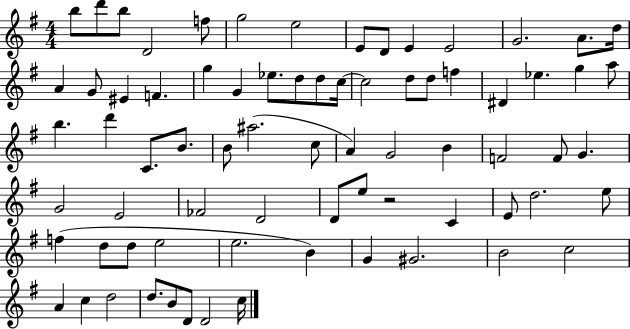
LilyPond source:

{
  \clef treble
  \numericTimeSignature
  \time 4/4
  \key g \major
  b''8 d'''8 b''8 d'2 f''8 | g''2 e''2 | e'8 d'8 e'4 e'2 | g'2. a'8. d''16 | \break a'4 g'8 eis'4 f'4. | g''4 g'4 ees''8. d''8 d''8 c''16~ | c''2 d''8 d''8 f''4 | dis'4 ees''4. g''4 a''8 | \break b''4. d'''4 c'8. b'8. | b'8 ais''2.( c''8 | a'4) g'2 b'4 | f'2 f'8 g'4. | \break g'2 e'2 | fes'2 d'2 | d'8 e''8 r2 c'4 | e'8 d''2. e''8 | \break f''4( d''8 d''8 e''2 | e''2. b'4) | g'4 gis'2. | b'2 c''2 | \break a'4 c''4 d''2 | d''8. b'8 d'8 d'2 c''16 | \bar "|."
}